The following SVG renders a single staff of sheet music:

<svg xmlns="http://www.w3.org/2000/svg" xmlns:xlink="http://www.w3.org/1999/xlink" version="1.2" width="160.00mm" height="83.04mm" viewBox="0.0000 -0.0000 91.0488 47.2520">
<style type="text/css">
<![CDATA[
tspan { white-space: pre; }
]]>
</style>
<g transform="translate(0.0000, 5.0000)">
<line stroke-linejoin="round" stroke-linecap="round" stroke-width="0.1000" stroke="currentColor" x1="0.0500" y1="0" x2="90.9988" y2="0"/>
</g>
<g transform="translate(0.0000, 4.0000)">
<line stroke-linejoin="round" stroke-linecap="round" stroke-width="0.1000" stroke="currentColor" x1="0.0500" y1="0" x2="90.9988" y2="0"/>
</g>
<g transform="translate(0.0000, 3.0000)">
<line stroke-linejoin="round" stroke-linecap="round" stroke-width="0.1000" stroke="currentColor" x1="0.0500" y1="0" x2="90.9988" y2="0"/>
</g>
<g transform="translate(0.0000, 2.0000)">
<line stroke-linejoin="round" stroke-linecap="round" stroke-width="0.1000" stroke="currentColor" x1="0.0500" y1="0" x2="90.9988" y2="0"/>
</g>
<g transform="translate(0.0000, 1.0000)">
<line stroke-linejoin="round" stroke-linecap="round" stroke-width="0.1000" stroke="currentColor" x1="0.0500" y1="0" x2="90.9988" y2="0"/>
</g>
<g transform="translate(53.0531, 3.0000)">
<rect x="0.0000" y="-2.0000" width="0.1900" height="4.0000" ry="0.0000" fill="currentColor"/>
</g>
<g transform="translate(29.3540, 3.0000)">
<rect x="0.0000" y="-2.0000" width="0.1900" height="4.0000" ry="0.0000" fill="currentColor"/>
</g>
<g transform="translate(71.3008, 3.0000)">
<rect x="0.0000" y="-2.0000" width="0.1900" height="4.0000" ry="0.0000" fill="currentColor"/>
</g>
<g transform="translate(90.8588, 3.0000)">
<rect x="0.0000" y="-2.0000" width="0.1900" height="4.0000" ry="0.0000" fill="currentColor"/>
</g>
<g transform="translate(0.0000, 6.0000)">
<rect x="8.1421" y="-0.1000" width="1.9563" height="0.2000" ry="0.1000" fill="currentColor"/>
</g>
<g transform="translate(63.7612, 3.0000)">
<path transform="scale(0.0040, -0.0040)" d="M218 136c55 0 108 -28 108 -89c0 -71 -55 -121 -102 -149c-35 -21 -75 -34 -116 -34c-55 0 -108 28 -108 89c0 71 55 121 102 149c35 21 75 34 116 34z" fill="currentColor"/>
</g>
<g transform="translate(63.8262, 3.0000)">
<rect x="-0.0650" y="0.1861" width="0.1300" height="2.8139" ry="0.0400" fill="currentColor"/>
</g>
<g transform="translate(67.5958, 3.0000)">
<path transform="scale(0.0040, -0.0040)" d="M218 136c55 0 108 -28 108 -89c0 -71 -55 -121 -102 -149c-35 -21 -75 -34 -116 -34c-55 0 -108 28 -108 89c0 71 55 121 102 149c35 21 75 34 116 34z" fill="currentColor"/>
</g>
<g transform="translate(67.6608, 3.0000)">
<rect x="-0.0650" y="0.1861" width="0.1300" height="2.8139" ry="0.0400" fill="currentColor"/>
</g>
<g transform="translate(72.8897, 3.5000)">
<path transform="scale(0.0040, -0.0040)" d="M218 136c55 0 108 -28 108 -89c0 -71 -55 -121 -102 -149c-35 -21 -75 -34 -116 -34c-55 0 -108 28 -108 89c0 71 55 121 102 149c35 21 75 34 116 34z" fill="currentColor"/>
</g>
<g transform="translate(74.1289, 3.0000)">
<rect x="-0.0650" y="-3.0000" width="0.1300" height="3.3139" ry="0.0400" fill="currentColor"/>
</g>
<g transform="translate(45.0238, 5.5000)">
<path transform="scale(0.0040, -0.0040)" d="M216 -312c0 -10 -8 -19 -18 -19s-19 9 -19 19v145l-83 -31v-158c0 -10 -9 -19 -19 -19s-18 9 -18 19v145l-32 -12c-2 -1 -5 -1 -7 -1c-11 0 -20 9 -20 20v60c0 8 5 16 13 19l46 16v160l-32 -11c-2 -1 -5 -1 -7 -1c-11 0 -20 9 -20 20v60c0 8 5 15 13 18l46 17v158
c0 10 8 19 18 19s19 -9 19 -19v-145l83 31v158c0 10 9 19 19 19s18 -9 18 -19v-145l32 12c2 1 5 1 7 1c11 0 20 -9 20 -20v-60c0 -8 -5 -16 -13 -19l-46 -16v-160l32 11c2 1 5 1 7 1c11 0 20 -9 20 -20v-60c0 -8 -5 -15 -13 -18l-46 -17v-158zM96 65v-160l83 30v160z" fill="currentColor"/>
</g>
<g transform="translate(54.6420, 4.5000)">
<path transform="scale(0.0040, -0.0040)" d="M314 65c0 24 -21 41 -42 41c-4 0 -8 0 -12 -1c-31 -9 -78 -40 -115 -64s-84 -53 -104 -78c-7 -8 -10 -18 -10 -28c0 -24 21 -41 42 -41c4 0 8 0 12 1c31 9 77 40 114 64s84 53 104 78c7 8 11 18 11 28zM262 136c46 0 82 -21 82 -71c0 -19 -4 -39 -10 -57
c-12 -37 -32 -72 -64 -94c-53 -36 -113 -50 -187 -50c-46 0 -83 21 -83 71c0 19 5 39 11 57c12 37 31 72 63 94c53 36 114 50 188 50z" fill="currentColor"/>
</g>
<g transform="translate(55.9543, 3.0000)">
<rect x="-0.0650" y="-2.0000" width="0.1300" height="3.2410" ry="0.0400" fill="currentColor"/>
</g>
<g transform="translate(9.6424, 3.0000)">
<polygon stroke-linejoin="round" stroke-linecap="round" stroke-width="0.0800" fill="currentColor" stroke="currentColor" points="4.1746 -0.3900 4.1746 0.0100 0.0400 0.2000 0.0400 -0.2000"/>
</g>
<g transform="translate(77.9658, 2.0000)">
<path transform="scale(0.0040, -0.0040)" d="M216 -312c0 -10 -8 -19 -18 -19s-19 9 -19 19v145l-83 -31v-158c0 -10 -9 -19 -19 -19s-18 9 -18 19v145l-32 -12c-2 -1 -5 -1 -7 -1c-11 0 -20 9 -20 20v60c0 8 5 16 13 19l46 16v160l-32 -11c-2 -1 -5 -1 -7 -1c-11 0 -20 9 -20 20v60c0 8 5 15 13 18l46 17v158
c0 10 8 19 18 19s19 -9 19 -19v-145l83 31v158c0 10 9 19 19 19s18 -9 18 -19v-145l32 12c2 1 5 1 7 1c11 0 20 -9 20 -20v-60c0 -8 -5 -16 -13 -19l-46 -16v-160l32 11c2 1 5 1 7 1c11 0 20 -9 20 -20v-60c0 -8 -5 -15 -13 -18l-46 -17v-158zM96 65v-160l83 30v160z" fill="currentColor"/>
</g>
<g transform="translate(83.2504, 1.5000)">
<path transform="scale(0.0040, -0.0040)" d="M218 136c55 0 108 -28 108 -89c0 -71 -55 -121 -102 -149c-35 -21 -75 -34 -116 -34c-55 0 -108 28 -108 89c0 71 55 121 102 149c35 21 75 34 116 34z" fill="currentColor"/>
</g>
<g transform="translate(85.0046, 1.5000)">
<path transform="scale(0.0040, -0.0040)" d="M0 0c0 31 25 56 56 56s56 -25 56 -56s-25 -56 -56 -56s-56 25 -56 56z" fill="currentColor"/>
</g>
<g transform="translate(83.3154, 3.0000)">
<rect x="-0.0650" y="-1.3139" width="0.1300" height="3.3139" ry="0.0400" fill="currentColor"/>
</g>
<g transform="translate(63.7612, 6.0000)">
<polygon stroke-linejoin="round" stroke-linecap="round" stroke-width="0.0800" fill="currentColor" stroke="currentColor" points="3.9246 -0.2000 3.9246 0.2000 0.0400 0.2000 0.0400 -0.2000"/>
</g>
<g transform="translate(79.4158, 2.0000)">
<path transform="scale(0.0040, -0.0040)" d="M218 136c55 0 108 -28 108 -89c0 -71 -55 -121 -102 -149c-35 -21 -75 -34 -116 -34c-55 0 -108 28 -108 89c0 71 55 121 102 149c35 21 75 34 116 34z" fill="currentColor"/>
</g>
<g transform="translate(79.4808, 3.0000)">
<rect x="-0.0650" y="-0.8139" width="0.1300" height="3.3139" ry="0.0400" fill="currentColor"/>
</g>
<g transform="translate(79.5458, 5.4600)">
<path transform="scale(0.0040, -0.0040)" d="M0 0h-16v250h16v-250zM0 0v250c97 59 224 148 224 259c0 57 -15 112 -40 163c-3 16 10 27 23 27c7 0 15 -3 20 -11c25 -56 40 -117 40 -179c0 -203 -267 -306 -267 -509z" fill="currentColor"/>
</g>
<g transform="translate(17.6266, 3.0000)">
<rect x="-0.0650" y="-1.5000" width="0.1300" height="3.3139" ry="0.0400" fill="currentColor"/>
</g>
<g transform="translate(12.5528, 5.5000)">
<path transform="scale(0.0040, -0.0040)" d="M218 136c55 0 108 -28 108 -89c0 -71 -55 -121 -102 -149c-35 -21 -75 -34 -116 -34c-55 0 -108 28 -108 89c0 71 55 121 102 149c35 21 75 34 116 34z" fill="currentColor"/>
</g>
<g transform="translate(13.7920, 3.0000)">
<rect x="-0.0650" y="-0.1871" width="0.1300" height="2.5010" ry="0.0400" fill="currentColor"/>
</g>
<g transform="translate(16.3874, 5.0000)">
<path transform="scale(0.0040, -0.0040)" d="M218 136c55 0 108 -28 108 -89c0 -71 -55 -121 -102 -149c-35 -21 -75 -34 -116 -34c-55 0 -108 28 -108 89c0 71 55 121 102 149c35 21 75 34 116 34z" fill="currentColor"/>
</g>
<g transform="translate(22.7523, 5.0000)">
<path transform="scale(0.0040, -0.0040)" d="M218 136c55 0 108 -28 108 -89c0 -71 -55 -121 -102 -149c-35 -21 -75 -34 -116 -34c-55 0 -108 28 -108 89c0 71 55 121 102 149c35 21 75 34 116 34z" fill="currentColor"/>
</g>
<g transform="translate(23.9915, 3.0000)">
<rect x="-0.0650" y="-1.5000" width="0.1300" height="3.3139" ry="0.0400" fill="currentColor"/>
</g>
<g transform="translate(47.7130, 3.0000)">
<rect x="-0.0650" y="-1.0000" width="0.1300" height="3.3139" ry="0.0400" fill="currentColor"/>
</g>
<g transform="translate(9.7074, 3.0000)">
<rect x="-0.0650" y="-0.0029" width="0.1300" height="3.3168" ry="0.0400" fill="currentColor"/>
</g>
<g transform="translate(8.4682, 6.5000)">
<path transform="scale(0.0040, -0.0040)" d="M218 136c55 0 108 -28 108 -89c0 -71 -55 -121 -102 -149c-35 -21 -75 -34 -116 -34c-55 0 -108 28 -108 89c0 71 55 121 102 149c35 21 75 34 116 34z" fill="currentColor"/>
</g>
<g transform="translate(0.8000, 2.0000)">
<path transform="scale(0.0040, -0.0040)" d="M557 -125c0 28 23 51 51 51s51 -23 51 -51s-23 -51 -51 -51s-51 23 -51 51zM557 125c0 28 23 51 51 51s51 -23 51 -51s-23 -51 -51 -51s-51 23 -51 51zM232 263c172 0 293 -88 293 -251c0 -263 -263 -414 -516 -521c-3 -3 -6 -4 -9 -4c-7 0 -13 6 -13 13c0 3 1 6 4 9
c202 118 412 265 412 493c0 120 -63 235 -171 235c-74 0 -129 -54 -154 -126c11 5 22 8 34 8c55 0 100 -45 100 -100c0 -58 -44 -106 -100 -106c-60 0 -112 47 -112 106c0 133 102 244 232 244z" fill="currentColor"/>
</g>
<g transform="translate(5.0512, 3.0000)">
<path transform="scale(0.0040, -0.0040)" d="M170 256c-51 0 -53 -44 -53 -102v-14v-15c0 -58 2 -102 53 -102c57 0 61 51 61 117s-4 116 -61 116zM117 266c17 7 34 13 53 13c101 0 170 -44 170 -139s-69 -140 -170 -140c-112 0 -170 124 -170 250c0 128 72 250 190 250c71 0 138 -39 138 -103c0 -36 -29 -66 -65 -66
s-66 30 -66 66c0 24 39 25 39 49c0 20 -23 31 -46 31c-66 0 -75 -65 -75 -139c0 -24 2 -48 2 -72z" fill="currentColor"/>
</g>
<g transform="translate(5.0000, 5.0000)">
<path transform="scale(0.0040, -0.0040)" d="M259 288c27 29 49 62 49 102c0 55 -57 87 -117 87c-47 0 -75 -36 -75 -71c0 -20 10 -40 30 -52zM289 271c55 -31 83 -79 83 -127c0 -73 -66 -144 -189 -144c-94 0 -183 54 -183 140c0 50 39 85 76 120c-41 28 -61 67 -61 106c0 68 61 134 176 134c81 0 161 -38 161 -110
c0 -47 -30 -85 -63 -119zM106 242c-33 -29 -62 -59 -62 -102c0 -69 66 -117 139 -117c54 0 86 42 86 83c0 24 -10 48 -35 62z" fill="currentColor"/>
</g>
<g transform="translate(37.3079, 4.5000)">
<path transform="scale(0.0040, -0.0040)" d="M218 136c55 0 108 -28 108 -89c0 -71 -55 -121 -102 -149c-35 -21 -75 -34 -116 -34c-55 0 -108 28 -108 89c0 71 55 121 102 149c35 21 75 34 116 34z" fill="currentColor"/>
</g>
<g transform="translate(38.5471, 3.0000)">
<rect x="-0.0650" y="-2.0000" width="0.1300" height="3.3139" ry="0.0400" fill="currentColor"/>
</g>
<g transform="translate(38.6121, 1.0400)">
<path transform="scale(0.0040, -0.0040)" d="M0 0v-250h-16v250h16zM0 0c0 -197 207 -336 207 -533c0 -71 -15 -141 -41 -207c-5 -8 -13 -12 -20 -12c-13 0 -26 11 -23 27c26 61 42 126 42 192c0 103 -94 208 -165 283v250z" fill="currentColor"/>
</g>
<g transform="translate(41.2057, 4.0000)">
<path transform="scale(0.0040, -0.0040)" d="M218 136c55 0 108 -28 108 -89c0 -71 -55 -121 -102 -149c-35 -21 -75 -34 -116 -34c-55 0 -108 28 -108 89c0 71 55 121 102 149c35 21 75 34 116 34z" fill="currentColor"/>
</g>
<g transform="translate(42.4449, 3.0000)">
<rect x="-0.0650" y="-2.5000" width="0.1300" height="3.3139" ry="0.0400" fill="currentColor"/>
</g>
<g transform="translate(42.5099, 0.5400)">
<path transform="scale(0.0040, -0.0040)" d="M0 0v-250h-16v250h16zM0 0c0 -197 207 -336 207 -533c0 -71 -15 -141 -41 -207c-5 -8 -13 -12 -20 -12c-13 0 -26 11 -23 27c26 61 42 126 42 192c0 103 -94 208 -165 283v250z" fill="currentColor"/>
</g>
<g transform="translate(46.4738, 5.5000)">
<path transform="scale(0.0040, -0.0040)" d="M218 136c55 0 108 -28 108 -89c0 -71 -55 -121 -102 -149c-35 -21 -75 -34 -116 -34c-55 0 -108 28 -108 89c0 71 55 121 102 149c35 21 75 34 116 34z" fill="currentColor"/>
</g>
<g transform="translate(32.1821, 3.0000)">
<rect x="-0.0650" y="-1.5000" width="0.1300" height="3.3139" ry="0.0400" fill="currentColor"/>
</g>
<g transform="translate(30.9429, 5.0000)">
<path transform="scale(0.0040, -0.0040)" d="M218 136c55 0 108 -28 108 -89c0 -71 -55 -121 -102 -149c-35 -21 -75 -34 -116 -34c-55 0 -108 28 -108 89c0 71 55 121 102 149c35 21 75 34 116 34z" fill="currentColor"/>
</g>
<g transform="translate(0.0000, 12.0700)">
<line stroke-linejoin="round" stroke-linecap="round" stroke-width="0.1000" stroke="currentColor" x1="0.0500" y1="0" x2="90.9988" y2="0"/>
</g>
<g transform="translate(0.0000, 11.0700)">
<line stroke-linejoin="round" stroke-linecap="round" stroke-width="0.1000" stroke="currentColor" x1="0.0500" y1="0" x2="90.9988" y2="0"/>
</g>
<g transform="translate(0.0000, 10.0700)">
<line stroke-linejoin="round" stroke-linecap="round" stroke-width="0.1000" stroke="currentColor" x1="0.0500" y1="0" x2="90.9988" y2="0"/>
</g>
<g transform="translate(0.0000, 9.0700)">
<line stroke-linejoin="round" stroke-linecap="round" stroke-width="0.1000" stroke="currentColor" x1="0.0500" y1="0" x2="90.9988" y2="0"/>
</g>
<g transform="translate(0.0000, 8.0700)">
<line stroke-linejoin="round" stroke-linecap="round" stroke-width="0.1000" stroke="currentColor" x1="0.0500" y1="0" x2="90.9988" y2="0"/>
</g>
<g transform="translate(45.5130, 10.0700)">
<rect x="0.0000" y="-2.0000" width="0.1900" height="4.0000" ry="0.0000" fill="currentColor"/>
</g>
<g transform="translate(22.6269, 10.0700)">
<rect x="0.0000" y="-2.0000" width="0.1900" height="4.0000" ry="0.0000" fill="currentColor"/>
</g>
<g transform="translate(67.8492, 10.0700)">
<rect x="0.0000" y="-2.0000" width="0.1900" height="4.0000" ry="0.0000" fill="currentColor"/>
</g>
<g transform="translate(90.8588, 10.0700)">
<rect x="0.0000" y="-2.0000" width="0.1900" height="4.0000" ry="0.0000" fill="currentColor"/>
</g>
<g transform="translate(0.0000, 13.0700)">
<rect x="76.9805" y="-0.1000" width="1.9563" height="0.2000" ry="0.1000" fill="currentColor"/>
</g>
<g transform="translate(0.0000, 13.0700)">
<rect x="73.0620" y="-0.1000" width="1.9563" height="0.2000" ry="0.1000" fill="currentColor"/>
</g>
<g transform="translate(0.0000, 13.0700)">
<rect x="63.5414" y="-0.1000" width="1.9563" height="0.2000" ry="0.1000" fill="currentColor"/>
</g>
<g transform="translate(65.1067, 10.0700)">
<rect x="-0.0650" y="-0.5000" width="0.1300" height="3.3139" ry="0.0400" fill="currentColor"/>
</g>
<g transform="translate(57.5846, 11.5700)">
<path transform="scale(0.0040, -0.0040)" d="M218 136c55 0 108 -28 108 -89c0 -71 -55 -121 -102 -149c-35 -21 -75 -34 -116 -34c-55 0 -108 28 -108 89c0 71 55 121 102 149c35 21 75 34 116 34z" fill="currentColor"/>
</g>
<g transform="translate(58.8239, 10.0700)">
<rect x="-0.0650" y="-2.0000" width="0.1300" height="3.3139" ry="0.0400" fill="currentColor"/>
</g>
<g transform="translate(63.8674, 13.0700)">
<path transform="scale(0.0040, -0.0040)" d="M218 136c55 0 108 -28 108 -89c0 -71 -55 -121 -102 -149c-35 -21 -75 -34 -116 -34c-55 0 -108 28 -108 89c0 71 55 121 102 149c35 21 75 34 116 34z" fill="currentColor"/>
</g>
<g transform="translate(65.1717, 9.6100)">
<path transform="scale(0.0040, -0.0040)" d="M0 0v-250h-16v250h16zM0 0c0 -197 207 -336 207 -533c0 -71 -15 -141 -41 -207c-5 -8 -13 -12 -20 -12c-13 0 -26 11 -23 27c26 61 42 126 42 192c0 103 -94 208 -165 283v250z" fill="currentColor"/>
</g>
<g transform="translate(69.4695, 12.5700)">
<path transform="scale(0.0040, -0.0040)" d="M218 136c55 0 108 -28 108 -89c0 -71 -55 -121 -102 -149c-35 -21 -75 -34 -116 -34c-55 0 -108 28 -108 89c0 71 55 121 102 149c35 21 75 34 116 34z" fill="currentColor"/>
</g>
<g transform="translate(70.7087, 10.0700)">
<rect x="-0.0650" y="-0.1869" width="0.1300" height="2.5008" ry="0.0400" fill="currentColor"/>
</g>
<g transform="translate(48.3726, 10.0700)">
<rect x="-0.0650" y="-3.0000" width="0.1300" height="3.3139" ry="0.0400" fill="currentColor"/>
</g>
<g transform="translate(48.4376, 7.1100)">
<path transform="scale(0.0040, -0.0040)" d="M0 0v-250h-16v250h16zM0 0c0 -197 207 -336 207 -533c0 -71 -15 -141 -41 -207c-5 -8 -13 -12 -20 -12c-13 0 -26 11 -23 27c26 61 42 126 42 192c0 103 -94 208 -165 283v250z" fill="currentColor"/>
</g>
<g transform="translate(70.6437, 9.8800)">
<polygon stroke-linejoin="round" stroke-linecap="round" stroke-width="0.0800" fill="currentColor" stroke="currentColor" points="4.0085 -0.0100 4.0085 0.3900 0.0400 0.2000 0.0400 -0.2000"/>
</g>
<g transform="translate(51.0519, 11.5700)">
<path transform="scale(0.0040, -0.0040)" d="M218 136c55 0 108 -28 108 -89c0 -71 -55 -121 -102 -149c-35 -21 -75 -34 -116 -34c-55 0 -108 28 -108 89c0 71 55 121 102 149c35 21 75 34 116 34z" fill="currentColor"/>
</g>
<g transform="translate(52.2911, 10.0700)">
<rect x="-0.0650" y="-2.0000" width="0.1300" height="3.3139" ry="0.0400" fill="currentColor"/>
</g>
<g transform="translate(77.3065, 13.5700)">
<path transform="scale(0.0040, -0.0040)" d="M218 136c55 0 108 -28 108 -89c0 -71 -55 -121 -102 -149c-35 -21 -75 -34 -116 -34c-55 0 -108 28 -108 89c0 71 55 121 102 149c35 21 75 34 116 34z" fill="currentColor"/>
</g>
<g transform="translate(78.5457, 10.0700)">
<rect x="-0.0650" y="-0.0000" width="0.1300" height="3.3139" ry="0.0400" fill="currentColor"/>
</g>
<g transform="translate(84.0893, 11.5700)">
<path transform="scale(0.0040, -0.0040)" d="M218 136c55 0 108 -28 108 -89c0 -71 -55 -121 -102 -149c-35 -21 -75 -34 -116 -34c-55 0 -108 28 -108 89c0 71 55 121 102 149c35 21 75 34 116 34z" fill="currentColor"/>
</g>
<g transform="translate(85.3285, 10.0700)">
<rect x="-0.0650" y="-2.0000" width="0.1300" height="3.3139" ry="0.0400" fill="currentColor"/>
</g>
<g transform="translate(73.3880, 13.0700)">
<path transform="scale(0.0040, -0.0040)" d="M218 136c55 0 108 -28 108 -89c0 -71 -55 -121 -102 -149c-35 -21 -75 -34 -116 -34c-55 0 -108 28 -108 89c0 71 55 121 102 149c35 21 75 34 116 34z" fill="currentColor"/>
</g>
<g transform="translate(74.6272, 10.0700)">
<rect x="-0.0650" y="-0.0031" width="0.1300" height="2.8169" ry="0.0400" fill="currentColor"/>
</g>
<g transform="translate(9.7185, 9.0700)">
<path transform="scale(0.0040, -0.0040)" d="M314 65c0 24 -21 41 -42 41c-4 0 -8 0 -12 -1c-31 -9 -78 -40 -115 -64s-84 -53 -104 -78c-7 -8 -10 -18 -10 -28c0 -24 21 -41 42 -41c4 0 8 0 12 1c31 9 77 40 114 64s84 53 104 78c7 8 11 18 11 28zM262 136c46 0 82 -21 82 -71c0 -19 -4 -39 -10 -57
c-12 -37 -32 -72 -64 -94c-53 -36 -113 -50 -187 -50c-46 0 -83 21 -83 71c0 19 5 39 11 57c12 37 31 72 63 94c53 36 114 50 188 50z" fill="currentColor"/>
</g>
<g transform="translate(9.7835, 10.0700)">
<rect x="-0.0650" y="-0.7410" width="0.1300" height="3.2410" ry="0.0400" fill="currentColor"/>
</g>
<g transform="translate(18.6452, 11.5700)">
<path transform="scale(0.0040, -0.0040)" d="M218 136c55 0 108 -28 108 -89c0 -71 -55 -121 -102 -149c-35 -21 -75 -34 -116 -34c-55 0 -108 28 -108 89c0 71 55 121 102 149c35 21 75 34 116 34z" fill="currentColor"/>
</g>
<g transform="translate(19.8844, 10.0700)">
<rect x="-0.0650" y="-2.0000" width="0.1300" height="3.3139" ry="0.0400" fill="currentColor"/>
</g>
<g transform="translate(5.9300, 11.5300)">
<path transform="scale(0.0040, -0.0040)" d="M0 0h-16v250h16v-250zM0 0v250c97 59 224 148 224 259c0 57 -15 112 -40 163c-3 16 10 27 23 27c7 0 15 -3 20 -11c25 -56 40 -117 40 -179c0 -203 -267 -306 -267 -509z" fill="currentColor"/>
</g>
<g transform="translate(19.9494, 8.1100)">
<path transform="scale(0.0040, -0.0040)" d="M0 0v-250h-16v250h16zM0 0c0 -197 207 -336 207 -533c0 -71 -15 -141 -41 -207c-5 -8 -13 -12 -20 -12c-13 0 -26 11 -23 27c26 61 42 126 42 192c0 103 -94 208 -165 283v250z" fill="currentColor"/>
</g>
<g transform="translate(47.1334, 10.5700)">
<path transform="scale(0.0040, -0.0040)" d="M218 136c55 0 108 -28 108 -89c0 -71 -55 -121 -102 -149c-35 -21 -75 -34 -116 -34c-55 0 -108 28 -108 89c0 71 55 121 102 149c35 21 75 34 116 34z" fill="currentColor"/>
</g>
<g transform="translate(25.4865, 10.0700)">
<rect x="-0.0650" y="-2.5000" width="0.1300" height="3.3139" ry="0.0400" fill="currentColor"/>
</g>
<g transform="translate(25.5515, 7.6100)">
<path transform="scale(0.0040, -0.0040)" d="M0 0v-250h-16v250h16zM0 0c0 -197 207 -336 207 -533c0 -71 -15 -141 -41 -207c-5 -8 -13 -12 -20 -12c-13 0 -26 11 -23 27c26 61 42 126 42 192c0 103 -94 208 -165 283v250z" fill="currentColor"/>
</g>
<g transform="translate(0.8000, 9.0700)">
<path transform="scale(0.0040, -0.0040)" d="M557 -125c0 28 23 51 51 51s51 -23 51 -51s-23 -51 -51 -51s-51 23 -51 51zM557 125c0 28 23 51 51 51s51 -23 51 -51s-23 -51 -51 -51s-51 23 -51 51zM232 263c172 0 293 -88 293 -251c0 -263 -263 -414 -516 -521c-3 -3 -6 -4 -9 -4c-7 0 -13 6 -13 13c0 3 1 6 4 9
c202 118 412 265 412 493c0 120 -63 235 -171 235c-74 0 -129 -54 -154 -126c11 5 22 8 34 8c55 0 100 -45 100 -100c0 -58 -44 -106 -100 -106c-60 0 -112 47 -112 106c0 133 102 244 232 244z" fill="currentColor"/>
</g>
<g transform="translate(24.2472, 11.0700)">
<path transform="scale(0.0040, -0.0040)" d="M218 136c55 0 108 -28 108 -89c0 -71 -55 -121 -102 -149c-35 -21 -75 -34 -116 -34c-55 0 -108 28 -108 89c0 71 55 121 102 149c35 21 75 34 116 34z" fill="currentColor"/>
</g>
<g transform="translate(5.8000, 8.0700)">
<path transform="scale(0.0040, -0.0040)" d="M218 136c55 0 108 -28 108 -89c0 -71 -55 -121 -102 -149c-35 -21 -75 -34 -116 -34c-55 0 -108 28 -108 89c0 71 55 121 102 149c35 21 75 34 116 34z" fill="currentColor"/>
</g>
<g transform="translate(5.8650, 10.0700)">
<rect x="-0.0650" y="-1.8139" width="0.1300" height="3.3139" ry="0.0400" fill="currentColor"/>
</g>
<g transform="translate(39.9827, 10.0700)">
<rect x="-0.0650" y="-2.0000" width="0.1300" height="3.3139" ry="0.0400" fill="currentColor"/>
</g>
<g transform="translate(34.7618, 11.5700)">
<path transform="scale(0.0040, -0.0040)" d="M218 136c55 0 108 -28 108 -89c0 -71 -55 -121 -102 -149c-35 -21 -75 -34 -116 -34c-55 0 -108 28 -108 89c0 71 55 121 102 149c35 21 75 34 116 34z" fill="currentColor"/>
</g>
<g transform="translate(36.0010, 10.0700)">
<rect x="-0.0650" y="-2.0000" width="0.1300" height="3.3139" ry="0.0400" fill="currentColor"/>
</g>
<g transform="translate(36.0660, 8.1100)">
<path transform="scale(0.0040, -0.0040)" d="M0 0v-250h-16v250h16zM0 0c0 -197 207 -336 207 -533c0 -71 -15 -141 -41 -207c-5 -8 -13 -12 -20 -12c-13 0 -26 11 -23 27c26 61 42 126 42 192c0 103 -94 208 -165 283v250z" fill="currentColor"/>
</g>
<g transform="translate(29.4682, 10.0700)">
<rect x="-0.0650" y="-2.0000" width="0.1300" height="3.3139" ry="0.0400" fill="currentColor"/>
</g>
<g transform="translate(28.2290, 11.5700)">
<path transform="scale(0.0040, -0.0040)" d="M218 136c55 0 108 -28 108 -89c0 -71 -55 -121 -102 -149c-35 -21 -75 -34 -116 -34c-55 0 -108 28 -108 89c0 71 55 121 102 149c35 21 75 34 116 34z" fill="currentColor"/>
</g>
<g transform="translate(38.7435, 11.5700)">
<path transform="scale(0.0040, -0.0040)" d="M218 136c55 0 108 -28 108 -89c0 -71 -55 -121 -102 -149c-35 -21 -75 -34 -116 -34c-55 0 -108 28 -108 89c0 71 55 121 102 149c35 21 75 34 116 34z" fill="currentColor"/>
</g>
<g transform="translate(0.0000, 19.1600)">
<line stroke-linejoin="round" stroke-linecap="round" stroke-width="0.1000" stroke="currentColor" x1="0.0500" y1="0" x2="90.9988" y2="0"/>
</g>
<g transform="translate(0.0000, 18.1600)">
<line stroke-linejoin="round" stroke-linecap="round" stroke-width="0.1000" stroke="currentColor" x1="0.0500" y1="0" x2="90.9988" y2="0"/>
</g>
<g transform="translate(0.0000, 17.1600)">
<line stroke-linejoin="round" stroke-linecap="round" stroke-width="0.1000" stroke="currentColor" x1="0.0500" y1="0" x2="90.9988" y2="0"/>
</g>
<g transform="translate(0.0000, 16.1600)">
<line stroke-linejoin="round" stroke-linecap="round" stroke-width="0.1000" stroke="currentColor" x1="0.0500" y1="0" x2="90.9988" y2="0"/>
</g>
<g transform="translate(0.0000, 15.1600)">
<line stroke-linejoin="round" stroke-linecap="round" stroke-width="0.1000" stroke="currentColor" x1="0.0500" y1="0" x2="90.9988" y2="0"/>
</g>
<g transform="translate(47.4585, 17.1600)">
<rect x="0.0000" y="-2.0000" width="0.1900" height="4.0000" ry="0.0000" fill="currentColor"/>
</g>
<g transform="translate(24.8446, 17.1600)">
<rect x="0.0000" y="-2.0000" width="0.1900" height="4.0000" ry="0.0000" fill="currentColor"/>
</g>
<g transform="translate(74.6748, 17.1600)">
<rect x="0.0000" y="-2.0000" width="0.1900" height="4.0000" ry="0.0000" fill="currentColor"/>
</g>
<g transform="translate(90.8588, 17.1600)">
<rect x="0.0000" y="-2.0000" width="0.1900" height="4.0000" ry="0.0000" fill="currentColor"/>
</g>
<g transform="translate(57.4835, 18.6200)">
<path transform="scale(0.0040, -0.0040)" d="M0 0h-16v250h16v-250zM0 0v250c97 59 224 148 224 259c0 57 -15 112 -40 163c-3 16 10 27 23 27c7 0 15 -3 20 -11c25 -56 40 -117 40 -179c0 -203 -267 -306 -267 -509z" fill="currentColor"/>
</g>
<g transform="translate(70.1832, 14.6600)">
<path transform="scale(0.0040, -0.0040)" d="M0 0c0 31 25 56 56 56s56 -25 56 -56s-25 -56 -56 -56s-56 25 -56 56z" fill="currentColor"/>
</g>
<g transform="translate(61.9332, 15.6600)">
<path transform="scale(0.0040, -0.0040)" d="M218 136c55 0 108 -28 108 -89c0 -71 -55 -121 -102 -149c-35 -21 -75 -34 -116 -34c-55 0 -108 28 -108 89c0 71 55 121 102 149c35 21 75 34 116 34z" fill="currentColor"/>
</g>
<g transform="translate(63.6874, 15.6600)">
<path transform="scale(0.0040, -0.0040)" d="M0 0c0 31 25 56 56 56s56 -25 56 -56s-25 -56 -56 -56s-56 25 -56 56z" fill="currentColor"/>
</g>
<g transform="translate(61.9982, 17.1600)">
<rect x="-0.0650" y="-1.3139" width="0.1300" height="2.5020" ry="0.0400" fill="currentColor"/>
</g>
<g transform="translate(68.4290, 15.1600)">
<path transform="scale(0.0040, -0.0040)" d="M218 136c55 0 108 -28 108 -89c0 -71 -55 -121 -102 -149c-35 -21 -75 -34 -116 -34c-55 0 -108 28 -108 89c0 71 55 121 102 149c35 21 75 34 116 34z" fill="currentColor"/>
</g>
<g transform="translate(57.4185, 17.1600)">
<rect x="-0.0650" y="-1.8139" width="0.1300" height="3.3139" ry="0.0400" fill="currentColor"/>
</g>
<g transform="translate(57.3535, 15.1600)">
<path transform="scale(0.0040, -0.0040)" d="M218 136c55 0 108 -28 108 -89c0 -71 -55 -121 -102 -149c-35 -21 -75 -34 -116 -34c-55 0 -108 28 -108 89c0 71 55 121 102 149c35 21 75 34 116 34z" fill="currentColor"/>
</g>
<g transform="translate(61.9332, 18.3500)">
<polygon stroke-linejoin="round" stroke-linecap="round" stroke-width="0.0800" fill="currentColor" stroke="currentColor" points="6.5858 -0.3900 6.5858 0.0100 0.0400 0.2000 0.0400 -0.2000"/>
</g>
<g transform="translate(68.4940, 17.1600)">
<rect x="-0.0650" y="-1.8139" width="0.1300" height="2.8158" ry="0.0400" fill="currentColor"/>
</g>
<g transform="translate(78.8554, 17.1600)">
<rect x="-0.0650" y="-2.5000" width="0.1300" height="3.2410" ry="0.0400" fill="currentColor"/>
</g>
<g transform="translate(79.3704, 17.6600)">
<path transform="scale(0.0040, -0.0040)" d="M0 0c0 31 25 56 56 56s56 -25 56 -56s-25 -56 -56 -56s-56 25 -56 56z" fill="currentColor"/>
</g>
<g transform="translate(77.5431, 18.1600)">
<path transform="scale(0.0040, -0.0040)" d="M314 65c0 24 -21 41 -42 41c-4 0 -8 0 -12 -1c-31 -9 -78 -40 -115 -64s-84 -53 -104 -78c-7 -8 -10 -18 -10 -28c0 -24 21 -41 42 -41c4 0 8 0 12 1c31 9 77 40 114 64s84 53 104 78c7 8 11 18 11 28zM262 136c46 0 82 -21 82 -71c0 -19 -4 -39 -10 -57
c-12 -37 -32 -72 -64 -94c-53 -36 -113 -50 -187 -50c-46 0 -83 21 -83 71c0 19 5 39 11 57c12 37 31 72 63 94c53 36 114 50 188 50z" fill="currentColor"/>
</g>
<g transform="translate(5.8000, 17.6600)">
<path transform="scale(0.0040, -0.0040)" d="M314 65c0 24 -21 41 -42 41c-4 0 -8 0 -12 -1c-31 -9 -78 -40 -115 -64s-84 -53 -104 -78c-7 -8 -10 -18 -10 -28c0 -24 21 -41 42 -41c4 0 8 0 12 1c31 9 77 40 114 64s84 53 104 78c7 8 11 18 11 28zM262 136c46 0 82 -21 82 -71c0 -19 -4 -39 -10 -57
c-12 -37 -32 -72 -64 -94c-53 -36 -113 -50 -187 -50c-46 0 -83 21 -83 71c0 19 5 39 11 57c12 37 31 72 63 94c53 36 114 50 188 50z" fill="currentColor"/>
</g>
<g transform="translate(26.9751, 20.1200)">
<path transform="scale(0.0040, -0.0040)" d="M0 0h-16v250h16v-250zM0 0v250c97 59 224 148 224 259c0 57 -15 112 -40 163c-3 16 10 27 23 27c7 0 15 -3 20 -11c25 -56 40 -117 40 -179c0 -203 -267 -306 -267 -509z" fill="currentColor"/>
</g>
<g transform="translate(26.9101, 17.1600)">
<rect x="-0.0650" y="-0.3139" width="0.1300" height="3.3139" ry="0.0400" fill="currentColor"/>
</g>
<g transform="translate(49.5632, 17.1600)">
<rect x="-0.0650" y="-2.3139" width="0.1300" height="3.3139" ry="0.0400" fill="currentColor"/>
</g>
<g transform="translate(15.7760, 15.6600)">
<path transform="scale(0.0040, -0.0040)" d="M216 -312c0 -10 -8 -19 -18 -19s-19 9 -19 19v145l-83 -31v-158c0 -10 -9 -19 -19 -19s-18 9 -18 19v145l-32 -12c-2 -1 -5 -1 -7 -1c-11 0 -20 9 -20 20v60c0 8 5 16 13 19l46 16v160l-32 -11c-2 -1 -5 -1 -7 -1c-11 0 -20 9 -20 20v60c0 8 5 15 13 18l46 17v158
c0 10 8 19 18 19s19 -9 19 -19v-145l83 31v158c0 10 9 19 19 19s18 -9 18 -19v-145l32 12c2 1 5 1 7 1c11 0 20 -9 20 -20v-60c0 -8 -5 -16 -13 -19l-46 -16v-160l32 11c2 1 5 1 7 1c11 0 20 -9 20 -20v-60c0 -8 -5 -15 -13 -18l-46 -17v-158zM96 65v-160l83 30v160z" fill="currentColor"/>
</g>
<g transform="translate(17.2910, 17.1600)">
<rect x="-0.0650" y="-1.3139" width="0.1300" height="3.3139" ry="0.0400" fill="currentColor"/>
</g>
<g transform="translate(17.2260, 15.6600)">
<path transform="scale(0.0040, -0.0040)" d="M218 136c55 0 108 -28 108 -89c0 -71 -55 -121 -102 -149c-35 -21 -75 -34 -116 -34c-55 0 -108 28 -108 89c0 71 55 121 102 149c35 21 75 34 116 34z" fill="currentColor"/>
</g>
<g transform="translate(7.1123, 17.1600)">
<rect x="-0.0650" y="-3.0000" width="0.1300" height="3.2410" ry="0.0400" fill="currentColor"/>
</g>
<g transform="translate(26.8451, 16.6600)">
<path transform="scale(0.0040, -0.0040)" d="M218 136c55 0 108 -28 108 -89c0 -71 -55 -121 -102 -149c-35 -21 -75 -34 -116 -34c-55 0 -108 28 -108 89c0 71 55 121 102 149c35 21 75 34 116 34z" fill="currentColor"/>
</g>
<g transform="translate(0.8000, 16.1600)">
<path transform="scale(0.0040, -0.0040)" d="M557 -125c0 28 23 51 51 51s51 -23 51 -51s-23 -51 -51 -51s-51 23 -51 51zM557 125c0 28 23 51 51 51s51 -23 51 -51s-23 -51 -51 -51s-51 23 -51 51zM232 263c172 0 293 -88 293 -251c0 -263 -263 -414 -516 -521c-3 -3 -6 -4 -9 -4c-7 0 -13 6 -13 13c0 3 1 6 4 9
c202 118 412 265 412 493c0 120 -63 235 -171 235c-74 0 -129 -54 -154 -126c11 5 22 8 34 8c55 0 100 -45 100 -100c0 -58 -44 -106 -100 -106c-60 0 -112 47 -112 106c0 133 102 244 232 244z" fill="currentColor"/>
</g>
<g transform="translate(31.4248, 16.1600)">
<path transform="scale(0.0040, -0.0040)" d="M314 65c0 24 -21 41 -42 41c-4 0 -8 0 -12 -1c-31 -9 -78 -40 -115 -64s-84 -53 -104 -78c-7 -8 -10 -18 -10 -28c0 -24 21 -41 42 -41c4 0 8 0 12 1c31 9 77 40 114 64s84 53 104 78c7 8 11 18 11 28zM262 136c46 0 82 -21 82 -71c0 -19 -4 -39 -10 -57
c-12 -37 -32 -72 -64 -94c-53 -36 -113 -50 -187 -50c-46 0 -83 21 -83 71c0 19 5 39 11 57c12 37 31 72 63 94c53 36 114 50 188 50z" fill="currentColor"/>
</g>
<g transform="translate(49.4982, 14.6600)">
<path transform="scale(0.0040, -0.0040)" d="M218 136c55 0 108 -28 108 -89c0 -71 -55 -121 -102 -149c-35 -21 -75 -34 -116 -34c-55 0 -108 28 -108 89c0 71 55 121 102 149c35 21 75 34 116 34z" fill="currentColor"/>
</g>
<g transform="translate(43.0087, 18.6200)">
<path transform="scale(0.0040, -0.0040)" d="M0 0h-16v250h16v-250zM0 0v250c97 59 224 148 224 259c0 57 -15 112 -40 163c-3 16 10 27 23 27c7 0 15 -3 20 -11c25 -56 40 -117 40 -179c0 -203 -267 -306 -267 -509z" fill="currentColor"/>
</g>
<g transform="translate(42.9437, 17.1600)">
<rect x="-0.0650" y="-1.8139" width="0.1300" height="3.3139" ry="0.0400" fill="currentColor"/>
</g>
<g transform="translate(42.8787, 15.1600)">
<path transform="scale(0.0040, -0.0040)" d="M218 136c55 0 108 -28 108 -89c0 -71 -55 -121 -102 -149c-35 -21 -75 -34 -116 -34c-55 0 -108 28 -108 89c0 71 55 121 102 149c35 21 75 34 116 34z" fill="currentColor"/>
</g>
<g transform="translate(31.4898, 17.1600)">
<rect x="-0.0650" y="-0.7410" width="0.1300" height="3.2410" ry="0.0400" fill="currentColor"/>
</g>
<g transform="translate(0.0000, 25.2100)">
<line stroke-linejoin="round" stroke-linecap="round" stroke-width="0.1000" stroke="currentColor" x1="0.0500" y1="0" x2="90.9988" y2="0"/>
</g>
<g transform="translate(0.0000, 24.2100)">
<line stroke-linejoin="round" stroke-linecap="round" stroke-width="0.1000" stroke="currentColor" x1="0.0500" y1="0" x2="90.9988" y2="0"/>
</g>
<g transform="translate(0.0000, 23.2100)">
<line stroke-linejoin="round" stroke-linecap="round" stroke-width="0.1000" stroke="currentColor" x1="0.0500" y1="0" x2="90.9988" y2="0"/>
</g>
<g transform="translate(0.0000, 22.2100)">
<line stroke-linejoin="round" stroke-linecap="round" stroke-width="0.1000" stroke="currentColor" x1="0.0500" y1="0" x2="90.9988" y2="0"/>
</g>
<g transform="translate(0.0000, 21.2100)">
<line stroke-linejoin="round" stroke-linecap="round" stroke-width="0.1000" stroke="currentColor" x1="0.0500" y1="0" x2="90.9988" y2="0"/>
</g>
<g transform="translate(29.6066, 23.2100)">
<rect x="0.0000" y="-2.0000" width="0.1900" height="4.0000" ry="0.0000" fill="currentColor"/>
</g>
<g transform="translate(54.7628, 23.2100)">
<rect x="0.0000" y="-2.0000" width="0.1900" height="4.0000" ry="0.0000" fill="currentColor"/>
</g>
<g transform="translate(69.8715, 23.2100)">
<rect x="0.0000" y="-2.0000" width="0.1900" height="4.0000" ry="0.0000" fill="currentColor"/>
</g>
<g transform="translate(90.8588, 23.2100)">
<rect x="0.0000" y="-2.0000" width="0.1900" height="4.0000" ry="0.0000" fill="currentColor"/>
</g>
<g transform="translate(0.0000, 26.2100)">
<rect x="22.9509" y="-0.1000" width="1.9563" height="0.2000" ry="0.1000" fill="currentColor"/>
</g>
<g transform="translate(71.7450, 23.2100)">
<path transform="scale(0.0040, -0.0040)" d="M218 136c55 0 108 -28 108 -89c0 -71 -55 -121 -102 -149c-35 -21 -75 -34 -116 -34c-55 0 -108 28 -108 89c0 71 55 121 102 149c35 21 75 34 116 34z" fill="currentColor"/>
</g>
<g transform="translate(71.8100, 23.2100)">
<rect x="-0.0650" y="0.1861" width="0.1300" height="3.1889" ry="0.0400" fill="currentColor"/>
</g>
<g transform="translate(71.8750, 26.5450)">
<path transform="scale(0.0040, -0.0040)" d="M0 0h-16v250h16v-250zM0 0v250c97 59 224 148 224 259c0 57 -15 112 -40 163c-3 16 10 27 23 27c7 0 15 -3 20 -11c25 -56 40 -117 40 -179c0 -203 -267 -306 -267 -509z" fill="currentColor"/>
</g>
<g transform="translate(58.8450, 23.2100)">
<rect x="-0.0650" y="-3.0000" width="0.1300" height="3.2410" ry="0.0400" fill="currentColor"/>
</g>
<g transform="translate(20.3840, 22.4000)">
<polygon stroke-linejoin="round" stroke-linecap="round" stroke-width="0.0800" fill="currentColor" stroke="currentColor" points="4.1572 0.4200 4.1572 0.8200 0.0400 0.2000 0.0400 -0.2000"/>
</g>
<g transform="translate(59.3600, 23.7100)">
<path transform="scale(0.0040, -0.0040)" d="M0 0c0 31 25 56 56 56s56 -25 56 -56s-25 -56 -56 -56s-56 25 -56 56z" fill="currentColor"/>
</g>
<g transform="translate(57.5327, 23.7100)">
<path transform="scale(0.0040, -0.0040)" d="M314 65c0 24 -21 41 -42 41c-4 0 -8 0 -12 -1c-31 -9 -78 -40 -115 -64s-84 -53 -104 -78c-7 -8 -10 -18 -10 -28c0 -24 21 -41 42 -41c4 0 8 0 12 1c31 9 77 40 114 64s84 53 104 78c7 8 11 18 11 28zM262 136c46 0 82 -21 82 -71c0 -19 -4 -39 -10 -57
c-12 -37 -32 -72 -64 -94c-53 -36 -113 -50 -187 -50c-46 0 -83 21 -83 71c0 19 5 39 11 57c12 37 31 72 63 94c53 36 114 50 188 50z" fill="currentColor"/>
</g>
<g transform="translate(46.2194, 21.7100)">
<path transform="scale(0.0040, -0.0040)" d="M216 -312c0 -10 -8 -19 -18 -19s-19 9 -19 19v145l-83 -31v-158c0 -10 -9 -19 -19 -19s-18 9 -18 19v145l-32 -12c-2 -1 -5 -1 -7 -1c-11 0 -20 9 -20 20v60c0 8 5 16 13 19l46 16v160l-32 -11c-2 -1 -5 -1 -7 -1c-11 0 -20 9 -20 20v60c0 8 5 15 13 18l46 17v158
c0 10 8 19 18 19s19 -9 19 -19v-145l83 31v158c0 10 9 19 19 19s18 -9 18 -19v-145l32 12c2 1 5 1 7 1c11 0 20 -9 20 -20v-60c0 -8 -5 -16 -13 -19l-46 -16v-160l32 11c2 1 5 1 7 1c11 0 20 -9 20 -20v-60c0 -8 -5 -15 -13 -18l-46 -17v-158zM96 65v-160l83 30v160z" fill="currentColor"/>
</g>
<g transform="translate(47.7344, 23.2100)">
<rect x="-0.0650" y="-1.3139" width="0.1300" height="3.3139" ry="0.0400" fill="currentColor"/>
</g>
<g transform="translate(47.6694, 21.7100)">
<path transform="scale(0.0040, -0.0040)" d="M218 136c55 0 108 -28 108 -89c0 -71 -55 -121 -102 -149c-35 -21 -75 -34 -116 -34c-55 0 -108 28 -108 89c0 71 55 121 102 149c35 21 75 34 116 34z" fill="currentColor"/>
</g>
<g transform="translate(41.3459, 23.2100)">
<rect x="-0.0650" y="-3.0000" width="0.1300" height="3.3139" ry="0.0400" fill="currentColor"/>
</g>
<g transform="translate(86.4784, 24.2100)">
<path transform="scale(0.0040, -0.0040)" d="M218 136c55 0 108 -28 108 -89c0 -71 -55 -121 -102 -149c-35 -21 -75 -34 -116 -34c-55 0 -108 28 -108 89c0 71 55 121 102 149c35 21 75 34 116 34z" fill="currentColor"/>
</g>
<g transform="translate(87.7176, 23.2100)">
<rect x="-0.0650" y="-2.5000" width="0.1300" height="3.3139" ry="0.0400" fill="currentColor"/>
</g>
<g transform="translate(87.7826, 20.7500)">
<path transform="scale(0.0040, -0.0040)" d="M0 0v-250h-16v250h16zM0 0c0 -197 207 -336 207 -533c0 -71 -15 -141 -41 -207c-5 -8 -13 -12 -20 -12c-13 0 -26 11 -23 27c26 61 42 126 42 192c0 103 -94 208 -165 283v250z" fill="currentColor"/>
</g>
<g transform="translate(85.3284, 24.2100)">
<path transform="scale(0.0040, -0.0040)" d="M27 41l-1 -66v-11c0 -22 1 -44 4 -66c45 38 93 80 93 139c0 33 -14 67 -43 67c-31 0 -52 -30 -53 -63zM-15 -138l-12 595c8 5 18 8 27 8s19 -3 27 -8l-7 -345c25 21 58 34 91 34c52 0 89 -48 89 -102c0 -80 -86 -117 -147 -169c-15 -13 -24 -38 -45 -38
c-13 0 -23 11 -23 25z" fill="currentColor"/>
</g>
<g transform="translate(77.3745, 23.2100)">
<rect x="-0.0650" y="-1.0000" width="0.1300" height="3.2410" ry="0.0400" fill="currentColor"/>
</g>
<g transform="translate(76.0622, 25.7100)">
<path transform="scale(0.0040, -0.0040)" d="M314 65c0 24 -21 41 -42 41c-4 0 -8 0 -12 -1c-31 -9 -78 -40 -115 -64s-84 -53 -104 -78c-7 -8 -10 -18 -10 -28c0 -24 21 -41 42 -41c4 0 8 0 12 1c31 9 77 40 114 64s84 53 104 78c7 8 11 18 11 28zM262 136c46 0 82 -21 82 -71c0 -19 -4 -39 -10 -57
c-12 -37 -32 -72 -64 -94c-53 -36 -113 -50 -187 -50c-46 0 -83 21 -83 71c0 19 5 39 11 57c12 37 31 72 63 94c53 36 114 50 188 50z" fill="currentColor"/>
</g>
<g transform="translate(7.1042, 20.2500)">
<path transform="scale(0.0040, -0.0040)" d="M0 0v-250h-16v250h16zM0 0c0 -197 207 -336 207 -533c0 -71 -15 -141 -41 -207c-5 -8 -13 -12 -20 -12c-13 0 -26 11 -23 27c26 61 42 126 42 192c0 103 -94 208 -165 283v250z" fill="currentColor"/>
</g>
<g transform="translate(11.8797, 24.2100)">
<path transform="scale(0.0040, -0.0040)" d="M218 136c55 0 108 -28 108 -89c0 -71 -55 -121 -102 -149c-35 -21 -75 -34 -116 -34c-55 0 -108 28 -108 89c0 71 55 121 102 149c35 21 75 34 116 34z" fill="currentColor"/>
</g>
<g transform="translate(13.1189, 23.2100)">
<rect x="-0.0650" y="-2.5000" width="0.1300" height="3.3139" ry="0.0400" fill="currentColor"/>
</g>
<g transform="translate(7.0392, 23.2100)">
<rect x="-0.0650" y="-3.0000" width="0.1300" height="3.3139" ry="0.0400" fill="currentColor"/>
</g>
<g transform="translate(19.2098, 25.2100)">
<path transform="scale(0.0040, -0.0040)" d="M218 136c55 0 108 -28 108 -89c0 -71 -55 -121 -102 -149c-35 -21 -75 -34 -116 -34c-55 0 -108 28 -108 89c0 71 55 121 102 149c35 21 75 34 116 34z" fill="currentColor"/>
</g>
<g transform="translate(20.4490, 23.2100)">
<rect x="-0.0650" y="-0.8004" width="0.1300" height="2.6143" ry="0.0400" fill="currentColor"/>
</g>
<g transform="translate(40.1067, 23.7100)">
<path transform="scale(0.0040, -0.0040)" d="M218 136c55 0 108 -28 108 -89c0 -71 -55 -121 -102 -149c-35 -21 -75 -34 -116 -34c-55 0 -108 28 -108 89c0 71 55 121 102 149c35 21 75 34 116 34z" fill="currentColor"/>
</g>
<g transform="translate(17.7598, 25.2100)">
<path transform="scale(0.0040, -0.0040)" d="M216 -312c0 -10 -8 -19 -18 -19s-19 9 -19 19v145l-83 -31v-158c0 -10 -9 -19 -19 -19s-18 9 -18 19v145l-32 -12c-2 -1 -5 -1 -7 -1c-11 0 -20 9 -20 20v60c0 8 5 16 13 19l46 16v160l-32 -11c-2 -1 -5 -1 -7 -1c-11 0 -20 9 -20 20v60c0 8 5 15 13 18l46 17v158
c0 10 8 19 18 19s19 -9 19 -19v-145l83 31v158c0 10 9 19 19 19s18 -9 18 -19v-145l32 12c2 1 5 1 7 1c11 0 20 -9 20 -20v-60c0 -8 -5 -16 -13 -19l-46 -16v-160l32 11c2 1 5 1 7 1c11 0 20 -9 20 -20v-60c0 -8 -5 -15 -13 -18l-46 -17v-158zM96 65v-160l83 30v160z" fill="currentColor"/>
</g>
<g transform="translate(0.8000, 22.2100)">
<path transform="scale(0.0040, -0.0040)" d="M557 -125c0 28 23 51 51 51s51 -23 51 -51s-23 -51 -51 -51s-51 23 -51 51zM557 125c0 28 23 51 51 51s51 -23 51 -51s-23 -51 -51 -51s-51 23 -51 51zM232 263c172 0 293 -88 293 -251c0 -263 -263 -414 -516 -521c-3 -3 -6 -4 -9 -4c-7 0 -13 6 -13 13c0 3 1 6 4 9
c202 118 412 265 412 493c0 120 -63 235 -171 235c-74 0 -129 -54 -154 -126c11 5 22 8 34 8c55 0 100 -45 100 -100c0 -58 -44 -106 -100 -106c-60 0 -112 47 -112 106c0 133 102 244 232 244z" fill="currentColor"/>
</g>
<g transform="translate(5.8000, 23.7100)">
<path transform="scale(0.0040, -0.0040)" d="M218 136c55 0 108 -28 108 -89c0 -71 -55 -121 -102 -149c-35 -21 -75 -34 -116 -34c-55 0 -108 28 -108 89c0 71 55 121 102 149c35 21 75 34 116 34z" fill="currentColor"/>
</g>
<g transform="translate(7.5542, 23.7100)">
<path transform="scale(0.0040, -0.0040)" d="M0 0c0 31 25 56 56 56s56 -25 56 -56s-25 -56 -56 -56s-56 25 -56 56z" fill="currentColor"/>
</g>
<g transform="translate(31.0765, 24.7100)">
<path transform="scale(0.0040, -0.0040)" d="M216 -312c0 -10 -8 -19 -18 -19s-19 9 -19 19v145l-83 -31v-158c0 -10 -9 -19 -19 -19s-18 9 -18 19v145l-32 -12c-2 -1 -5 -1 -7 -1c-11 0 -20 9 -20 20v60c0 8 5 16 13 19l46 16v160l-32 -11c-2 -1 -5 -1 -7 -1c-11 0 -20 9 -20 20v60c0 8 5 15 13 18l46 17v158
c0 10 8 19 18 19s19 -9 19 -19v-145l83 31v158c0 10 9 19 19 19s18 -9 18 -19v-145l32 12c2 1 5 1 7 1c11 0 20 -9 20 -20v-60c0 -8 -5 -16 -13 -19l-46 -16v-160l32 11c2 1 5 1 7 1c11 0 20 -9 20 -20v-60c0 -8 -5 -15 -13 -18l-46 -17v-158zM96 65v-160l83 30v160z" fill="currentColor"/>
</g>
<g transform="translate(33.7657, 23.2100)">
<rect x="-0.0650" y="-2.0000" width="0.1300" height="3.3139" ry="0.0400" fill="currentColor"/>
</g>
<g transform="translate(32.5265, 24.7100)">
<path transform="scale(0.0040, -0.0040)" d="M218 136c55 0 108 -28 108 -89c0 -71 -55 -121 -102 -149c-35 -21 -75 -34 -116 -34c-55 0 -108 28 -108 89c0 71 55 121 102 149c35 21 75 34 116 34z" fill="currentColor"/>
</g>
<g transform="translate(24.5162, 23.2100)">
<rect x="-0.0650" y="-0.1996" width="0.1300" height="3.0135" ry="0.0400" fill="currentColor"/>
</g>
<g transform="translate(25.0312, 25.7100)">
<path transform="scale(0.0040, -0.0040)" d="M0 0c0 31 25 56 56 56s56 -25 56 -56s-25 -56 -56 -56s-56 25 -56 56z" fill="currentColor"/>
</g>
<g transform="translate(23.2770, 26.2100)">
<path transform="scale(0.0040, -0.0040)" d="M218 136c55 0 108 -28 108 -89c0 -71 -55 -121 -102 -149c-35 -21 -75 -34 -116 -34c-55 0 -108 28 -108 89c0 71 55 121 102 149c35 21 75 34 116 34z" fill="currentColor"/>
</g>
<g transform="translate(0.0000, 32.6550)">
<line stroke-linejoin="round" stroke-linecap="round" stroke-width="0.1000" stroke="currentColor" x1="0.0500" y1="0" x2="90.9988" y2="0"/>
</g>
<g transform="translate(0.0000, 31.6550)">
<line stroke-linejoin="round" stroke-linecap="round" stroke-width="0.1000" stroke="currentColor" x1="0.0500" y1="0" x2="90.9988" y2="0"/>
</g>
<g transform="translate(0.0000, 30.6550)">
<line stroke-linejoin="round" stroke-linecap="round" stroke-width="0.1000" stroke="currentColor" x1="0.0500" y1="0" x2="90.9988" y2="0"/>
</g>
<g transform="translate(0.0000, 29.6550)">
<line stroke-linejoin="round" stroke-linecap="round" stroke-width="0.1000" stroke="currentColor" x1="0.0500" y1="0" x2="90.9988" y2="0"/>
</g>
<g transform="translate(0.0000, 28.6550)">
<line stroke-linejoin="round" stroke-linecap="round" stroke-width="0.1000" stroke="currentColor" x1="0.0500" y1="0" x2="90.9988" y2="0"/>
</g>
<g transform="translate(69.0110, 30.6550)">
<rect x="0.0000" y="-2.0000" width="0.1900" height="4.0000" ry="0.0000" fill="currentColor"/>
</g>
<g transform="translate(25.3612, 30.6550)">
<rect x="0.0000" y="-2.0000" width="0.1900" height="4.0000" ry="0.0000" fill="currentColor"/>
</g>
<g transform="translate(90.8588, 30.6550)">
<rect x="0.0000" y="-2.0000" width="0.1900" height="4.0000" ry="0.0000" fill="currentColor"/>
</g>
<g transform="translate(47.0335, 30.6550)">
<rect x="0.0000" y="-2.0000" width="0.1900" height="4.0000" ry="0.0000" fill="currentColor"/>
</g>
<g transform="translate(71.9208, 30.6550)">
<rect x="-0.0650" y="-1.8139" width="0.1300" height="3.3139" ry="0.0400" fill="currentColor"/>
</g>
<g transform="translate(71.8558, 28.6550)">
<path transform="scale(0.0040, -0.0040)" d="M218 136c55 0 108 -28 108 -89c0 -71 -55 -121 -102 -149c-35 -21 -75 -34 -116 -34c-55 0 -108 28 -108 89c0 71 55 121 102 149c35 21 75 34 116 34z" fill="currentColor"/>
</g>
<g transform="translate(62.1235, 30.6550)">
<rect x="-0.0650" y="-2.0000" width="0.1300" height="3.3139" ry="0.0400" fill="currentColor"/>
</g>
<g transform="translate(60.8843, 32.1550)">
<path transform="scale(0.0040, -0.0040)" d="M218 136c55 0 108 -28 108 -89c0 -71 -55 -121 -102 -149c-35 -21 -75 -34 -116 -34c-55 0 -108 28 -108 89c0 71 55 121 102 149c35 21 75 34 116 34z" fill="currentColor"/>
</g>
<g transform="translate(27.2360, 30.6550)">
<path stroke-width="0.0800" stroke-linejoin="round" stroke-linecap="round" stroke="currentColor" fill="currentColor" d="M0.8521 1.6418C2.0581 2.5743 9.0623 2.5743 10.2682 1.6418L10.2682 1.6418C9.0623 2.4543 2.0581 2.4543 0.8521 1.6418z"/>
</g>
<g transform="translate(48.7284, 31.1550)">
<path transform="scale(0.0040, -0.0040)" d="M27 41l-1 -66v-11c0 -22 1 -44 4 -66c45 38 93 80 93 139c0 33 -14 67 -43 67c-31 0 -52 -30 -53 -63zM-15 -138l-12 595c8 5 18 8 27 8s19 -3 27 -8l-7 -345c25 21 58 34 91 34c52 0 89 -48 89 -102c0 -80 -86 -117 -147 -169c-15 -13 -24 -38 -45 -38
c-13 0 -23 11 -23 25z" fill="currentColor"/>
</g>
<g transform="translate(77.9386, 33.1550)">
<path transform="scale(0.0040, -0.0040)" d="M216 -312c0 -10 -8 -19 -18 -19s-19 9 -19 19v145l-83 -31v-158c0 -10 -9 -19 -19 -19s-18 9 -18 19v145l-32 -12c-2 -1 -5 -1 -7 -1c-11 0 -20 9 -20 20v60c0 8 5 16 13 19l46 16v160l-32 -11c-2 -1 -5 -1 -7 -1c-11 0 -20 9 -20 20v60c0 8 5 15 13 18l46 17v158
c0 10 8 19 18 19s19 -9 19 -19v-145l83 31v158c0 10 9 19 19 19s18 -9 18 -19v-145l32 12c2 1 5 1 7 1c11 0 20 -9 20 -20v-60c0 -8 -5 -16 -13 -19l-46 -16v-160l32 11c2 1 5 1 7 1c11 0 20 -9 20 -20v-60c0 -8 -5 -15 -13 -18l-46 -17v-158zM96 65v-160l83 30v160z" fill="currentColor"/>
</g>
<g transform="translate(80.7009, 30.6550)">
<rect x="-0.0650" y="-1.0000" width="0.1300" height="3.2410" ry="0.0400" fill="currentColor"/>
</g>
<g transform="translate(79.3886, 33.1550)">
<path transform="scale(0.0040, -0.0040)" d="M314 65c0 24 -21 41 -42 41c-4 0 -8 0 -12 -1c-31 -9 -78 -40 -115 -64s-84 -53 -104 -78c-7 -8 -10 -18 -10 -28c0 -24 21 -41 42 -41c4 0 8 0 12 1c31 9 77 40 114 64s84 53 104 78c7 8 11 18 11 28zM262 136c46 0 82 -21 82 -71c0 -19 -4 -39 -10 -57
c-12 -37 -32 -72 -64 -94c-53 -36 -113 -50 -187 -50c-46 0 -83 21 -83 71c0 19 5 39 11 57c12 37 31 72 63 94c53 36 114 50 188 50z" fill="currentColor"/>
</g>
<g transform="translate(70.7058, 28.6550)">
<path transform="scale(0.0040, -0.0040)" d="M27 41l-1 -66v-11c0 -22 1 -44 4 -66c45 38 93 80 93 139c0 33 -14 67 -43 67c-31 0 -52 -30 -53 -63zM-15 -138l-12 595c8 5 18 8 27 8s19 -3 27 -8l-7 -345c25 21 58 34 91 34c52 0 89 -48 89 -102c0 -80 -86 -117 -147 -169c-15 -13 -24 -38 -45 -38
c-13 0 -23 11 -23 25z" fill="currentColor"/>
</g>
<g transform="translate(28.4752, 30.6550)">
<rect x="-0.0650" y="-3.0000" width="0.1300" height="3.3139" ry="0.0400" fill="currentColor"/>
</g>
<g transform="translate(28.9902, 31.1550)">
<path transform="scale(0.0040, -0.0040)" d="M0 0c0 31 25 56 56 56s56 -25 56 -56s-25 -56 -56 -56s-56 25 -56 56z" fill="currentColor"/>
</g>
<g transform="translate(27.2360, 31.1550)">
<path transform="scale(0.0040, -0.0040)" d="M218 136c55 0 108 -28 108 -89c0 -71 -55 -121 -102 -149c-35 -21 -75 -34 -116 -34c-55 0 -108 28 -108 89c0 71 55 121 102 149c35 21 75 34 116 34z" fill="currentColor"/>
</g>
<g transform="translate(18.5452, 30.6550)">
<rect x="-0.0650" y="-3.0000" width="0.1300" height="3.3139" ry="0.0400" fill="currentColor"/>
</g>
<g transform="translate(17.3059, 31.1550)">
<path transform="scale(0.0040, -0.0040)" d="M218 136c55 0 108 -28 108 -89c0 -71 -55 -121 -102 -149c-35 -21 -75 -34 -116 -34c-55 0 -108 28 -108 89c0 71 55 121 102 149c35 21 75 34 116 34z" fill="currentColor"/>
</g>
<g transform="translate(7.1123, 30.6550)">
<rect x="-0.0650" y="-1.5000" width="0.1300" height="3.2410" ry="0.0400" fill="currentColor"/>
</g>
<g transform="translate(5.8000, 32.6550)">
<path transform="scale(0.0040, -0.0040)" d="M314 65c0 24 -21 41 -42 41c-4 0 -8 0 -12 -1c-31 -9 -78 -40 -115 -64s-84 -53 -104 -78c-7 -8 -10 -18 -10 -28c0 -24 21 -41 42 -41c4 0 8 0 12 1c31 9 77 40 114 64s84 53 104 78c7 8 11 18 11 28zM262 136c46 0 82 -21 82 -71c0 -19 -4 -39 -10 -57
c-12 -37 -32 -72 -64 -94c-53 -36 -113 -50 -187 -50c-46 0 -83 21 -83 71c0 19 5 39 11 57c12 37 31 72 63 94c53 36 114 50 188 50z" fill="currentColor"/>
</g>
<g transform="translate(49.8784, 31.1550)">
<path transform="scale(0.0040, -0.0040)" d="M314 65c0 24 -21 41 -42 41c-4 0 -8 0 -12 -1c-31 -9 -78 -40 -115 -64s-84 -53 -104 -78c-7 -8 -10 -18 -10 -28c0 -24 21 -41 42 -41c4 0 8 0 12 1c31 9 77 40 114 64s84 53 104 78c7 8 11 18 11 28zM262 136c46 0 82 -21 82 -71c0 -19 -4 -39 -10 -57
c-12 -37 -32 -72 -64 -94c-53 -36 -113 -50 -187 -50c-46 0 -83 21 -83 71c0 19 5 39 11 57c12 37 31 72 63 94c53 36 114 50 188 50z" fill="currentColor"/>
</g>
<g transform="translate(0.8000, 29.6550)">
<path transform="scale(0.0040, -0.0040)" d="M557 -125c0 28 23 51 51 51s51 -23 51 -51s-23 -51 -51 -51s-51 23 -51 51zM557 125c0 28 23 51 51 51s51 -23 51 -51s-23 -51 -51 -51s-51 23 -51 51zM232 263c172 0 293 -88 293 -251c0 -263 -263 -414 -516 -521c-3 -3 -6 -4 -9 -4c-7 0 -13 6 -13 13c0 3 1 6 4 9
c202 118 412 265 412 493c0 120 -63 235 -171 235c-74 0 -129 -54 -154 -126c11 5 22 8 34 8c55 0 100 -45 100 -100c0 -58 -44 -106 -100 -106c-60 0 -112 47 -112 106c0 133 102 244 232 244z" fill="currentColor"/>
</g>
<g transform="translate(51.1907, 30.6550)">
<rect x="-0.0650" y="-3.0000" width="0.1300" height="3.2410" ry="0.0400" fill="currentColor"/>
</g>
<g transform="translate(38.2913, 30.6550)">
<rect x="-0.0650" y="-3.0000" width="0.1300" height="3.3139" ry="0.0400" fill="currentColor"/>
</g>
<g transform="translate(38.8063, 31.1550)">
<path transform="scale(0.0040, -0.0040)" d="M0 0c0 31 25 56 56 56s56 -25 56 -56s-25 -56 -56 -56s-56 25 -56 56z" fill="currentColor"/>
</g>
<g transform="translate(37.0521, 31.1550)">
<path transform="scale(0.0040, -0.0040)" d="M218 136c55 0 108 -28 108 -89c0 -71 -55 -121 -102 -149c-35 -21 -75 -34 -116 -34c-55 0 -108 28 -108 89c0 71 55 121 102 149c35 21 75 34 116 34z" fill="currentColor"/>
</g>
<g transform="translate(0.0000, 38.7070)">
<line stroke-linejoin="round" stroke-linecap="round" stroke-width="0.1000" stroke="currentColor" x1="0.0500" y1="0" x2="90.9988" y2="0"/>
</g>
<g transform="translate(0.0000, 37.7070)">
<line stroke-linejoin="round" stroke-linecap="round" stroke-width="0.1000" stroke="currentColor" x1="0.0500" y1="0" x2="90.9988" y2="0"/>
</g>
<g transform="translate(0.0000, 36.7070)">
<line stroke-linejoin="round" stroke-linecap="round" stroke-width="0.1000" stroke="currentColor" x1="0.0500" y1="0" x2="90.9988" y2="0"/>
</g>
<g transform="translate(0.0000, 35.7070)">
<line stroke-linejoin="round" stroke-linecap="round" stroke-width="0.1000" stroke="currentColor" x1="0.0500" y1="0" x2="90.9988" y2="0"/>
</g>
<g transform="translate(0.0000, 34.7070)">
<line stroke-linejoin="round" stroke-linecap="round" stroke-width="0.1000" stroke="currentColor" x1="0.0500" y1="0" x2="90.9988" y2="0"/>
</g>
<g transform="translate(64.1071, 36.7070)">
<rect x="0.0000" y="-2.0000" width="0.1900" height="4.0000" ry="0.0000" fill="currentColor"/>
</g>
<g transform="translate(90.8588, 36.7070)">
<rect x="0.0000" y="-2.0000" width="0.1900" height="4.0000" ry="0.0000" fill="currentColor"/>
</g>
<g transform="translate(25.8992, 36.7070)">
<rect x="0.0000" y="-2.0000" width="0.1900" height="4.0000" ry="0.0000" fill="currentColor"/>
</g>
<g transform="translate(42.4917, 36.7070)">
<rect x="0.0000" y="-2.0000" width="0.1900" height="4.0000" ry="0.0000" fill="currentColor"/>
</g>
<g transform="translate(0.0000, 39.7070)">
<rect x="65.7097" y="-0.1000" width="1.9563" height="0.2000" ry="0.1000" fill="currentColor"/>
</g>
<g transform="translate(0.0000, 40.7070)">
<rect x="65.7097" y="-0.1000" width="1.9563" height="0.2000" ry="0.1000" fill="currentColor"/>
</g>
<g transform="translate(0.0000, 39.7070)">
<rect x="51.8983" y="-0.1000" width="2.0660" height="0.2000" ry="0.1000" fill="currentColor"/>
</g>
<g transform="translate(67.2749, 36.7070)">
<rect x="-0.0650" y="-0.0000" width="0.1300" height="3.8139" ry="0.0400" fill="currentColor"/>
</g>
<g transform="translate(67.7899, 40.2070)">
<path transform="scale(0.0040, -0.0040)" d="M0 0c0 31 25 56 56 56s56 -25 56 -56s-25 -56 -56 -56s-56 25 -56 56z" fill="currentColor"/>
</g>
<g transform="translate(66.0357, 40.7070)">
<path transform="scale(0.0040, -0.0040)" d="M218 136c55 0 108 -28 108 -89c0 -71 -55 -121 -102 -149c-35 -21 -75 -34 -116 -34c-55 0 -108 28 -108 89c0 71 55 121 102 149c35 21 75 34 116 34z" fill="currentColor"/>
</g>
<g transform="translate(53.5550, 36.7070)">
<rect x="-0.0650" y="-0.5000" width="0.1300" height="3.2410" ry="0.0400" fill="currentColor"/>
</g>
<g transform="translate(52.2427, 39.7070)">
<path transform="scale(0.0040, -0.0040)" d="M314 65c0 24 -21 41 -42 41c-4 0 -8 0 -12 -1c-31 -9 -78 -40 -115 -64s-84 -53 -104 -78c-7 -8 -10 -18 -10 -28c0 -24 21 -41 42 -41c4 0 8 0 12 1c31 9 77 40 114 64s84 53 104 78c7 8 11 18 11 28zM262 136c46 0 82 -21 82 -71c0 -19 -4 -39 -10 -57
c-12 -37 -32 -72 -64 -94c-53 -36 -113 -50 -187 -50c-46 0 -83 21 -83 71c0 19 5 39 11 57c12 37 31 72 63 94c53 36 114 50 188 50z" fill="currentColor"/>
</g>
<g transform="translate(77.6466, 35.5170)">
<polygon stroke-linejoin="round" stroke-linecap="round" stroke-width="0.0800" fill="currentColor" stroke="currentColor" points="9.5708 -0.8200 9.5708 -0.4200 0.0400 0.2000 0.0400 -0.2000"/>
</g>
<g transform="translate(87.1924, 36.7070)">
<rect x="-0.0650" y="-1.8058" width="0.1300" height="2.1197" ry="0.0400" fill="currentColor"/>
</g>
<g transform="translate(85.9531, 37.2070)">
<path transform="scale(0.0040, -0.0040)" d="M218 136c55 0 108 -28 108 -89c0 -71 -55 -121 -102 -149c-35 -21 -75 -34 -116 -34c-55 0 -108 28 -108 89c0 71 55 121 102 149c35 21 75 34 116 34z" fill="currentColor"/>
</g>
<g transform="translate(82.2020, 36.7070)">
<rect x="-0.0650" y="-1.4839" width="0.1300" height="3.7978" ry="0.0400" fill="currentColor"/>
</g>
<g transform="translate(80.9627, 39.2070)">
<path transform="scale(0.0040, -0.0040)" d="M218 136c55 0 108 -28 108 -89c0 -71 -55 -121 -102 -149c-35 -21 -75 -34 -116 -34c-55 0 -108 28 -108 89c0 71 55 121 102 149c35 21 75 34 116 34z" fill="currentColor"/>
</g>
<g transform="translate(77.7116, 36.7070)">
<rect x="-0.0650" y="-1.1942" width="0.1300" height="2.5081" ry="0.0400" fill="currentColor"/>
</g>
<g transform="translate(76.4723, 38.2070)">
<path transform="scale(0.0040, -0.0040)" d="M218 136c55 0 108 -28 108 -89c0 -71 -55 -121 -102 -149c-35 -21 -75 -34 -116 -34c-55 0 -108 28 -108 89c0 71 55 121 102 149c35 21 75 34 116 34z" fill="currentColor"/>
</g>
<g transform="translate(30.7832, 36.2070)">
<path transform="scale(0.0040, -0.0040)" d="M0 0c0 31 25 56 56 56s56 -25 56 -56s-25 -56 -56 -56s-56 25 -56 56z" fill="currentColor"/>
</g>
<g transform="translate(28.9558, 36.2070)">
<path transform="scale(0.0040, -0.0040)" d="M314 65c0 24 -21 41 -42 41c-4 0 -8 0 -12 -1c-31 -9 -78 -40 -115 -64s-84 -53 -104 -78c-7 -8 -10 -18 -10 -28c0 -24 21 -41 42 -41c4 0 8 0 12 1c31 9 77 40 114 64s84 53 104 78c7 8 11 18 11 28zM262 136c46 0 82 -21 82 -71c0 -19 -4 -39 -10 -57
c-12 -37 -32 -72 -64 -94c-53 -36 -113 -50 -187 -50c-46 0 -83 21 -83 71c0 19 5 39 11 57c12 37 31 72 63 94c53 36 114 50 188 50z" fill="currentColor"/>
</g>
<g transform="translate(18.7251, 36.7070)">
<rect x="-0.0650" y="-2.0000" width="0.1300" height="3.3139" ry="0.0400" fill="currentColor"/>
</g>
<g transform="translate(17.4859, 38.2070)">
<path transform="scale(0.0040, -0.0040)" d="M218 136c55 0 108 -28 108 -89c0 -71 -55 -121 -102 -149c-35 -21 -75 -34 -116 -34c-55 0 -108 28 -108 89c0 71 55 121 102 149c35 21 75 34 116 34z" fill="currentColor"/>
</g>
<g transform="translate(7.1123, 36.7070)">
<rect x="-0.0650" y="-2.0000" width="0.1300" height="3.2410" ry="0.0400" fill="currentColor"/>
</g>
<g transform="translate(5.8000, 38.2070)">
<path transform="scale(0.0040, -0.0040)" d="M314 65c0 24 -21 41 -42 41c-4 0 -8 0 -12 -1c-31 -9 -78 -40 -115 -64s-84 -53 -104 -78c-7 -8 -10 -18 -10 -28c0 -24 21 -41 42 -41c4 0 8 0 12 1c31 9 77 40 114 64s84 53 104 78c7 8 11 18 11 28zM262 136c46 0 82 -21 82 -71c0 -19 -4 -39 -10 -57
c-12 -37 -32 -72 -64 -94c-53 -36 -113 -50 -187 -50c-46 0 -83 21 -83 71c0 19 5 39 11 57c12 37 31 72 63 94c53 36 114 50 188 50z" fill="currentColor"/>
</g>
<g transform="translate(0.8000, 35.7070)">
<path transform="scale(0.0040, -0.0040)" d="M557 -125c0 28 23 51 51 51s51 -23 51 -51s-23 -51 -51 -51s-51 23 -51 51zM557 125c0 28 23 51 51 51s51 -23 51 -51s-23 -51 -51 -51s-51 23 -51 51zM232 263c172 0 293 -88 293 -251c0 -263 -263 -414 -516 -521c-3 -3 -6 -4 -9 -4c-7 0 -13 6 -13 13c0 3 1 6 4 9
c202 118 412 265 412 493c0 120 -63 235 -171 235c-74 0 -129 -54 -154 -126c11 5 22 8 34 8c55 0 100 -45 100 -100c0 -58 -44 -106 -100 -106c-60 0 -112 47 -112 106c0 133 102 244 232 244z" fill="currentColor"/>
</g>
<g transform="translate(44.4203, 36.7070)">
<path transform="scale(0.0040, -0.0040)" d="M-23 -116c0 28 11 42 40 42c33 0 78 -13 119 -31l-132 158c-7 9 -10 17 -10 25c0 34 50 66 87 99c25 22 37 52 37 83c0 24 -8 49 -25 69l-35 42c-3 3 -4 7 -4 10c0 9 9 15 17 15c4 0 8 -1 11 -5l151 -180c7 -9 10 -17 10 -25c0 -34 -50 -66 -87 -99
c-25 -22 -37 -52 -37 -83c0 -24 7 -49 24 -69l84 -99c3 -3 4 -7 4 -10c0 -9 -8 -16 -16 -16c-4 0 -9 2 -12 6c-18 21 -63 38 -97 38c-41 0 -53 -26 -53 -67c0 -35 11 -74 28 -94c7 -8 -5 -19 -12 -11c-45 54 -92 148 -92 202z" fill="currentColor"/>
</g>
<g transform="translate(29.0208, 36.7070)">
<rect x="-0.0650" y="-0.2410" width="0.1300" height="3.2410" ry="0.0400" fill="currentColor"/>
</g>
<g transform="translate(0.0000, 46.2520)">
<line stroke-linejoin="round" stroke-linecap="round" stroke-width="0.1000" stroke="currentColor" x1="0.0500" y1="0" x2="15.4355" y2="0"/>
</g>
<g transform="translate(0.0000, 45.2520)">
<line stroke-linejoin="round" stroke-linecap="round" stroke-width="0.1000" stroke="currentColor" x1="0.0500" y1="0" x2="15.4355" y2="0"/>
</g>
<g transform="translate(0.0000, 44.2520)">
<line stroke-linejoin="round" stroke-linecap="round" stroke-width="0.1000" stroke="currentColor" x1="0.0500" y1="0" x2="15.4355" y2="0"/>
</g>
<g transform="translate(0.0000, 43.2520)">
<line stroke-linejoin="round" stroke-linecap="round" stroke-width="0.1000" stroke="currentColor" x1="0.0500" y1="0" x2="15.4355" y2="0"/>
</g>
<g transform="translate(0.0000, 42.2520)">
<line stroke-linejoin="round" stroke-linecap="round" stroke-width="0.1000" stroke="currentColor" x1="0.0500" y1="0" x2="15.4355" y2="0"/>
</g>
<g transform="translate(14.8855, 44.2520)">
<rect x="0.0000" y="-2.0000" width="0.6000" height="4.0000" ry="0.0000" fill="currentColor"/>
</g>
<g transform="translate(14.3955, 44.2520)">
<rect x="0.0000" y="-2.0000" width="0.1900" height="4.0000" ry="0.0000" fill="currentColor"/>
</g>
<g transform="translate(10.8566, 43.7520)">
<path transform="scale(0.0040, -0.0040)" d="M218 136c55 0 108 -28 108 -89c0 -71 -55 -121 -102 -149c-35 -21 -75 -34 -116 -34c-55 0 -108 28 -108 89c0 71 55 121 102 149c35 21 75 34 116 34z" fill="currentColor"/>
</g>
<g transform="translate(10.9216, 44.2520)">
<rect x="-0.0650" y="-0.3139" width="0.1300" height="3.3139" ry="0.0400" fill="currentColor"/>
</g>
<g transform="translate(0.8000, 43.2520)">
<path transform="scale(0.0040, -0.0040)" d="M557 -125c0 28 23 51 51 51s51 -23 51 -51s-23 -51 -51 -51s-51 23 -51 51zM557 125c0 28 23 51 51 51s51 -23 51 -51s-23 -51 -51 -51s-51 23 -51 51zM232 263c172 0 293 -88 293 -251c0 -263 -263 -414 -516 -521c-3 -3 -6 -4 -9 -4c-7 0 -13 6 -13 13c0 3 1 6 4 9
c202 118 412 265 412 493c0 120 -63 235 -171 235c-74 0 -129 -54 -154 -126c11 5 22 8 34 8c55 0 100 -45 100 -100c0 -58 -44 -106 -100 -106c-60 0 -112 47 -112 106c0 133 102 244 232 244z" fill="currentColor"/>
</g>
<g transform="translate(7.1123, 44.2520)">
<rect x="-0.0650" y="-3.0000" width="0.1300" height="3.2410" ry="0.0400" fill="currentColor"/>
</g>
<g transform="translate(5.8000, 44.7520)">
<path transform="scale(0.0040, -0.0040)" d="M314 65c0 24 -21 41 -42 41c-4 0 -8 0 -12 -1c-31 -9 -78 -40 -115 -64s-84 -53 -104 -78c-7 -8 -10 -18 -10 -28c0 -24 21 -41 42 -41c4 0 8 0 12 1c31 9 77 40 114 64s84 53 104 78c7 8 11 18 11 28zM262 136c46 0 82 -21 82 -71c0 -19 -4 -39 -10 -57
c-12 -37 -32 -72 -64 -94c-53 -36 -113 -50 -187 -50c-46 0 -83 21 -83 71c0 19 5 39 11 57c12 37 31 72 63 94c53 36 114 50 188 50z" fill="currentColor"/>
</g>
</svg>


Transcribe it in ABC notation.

X:1
T:
M:6/8
L:1/8
K:C clef=bass
D,, F,, G,,2 G,,2 | G,,2 A,, B,, ^F,,2 | A,,4 D, D, | C,2 ^F, G,3 |
A, F,4 A,, | B,, A,,2 A,, A,,2 | C, A,,2 A,,2 E,, | F,, E,, D,,2 A,,2 |
C,4 ^G,2 | E, F,4 A, | B,2 A, G,3/2 A,3/2 | B,,6 |
C,3/2 B,,2 ^G,, E,,3/2 | ^A,,2 C,2 ^G,2 | C,6 | D, F,,4 _B,, |
G,,4 C,2 | C,3- C,3 | _C,4 A,,2 | _A,2 ^F,,4 |
A,,4 A,,2 | E,6 | z2 E,,4 | C,,3 A,, F,, C, |
C,4 E,2 |]